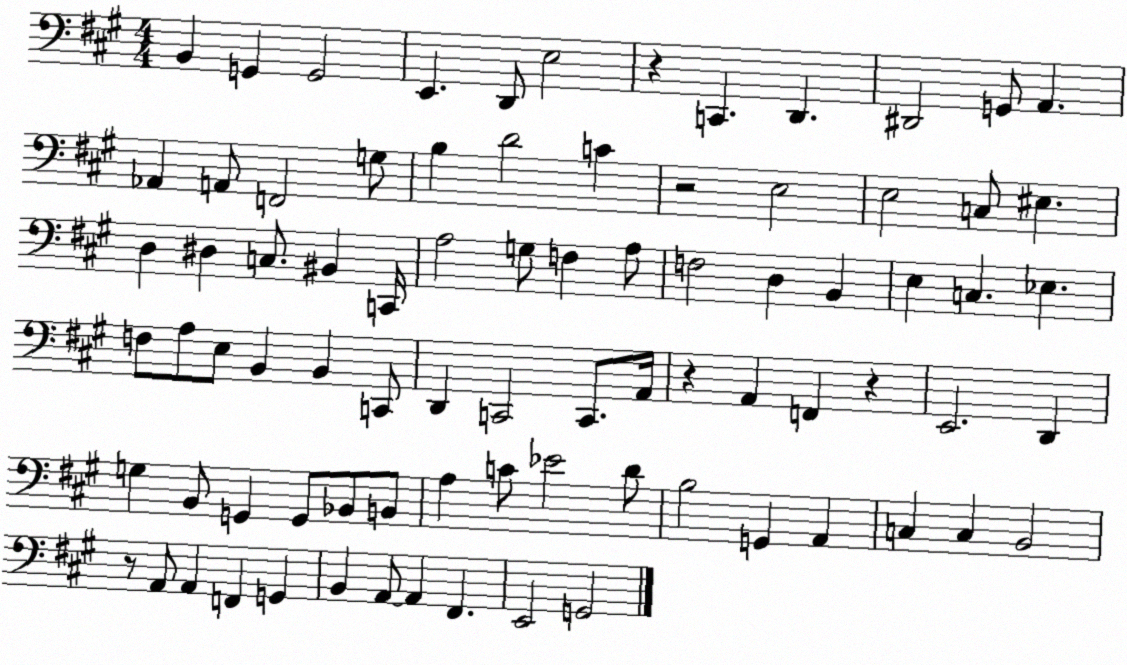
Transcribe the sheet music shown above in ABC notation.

X:1
T:
M:4/4
L:1/8
K:A clef=bass
B,,2 =G,,2 =G,,4 | E,,3 D,, E,4 | z2 =C,,3 D,,3 | ^D,,4 =G,, A,,3 |
_A,,2 =A,, =F,,4 =G, | B,2 D4 =C2 | z4 E,4 | E,4 =C, ^E,3 |
D,2 ^D,2 =C,3/2 ^B,,2 =C,,/2 | A,4 =G, =F,2 A, | =F,4 D,2 B,,2 | E,2 =C,3 _E,3 |
=F, A, E, B,,2 B,,2 =C,, | D,,2 =C,,4 =C,,3/2 A,,/2 | z2 A,,2 =F,,2 z2 | E,,6 D,,2 |
=G,2 B,, =G,,2 =G,, _B,, =B,, | A,2 =C _E4 D | B,4 =G,,2 A,,2 | =C,2 =C,2 B,,4 |
z A,, A,,2 =F,,2 =G,,2 | B,,2 A,,- A,,2 F,,3 | E,,4 =G,,4 |]